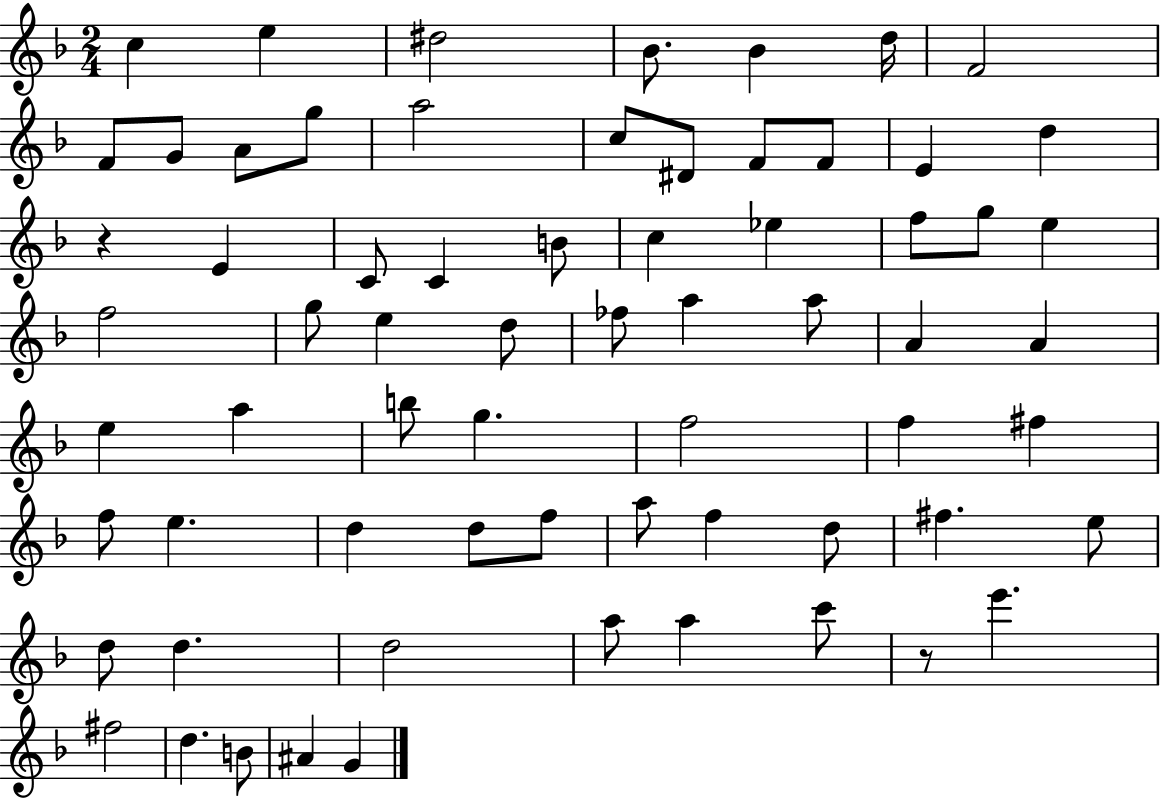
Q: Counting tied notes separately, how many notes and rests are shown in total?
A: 67